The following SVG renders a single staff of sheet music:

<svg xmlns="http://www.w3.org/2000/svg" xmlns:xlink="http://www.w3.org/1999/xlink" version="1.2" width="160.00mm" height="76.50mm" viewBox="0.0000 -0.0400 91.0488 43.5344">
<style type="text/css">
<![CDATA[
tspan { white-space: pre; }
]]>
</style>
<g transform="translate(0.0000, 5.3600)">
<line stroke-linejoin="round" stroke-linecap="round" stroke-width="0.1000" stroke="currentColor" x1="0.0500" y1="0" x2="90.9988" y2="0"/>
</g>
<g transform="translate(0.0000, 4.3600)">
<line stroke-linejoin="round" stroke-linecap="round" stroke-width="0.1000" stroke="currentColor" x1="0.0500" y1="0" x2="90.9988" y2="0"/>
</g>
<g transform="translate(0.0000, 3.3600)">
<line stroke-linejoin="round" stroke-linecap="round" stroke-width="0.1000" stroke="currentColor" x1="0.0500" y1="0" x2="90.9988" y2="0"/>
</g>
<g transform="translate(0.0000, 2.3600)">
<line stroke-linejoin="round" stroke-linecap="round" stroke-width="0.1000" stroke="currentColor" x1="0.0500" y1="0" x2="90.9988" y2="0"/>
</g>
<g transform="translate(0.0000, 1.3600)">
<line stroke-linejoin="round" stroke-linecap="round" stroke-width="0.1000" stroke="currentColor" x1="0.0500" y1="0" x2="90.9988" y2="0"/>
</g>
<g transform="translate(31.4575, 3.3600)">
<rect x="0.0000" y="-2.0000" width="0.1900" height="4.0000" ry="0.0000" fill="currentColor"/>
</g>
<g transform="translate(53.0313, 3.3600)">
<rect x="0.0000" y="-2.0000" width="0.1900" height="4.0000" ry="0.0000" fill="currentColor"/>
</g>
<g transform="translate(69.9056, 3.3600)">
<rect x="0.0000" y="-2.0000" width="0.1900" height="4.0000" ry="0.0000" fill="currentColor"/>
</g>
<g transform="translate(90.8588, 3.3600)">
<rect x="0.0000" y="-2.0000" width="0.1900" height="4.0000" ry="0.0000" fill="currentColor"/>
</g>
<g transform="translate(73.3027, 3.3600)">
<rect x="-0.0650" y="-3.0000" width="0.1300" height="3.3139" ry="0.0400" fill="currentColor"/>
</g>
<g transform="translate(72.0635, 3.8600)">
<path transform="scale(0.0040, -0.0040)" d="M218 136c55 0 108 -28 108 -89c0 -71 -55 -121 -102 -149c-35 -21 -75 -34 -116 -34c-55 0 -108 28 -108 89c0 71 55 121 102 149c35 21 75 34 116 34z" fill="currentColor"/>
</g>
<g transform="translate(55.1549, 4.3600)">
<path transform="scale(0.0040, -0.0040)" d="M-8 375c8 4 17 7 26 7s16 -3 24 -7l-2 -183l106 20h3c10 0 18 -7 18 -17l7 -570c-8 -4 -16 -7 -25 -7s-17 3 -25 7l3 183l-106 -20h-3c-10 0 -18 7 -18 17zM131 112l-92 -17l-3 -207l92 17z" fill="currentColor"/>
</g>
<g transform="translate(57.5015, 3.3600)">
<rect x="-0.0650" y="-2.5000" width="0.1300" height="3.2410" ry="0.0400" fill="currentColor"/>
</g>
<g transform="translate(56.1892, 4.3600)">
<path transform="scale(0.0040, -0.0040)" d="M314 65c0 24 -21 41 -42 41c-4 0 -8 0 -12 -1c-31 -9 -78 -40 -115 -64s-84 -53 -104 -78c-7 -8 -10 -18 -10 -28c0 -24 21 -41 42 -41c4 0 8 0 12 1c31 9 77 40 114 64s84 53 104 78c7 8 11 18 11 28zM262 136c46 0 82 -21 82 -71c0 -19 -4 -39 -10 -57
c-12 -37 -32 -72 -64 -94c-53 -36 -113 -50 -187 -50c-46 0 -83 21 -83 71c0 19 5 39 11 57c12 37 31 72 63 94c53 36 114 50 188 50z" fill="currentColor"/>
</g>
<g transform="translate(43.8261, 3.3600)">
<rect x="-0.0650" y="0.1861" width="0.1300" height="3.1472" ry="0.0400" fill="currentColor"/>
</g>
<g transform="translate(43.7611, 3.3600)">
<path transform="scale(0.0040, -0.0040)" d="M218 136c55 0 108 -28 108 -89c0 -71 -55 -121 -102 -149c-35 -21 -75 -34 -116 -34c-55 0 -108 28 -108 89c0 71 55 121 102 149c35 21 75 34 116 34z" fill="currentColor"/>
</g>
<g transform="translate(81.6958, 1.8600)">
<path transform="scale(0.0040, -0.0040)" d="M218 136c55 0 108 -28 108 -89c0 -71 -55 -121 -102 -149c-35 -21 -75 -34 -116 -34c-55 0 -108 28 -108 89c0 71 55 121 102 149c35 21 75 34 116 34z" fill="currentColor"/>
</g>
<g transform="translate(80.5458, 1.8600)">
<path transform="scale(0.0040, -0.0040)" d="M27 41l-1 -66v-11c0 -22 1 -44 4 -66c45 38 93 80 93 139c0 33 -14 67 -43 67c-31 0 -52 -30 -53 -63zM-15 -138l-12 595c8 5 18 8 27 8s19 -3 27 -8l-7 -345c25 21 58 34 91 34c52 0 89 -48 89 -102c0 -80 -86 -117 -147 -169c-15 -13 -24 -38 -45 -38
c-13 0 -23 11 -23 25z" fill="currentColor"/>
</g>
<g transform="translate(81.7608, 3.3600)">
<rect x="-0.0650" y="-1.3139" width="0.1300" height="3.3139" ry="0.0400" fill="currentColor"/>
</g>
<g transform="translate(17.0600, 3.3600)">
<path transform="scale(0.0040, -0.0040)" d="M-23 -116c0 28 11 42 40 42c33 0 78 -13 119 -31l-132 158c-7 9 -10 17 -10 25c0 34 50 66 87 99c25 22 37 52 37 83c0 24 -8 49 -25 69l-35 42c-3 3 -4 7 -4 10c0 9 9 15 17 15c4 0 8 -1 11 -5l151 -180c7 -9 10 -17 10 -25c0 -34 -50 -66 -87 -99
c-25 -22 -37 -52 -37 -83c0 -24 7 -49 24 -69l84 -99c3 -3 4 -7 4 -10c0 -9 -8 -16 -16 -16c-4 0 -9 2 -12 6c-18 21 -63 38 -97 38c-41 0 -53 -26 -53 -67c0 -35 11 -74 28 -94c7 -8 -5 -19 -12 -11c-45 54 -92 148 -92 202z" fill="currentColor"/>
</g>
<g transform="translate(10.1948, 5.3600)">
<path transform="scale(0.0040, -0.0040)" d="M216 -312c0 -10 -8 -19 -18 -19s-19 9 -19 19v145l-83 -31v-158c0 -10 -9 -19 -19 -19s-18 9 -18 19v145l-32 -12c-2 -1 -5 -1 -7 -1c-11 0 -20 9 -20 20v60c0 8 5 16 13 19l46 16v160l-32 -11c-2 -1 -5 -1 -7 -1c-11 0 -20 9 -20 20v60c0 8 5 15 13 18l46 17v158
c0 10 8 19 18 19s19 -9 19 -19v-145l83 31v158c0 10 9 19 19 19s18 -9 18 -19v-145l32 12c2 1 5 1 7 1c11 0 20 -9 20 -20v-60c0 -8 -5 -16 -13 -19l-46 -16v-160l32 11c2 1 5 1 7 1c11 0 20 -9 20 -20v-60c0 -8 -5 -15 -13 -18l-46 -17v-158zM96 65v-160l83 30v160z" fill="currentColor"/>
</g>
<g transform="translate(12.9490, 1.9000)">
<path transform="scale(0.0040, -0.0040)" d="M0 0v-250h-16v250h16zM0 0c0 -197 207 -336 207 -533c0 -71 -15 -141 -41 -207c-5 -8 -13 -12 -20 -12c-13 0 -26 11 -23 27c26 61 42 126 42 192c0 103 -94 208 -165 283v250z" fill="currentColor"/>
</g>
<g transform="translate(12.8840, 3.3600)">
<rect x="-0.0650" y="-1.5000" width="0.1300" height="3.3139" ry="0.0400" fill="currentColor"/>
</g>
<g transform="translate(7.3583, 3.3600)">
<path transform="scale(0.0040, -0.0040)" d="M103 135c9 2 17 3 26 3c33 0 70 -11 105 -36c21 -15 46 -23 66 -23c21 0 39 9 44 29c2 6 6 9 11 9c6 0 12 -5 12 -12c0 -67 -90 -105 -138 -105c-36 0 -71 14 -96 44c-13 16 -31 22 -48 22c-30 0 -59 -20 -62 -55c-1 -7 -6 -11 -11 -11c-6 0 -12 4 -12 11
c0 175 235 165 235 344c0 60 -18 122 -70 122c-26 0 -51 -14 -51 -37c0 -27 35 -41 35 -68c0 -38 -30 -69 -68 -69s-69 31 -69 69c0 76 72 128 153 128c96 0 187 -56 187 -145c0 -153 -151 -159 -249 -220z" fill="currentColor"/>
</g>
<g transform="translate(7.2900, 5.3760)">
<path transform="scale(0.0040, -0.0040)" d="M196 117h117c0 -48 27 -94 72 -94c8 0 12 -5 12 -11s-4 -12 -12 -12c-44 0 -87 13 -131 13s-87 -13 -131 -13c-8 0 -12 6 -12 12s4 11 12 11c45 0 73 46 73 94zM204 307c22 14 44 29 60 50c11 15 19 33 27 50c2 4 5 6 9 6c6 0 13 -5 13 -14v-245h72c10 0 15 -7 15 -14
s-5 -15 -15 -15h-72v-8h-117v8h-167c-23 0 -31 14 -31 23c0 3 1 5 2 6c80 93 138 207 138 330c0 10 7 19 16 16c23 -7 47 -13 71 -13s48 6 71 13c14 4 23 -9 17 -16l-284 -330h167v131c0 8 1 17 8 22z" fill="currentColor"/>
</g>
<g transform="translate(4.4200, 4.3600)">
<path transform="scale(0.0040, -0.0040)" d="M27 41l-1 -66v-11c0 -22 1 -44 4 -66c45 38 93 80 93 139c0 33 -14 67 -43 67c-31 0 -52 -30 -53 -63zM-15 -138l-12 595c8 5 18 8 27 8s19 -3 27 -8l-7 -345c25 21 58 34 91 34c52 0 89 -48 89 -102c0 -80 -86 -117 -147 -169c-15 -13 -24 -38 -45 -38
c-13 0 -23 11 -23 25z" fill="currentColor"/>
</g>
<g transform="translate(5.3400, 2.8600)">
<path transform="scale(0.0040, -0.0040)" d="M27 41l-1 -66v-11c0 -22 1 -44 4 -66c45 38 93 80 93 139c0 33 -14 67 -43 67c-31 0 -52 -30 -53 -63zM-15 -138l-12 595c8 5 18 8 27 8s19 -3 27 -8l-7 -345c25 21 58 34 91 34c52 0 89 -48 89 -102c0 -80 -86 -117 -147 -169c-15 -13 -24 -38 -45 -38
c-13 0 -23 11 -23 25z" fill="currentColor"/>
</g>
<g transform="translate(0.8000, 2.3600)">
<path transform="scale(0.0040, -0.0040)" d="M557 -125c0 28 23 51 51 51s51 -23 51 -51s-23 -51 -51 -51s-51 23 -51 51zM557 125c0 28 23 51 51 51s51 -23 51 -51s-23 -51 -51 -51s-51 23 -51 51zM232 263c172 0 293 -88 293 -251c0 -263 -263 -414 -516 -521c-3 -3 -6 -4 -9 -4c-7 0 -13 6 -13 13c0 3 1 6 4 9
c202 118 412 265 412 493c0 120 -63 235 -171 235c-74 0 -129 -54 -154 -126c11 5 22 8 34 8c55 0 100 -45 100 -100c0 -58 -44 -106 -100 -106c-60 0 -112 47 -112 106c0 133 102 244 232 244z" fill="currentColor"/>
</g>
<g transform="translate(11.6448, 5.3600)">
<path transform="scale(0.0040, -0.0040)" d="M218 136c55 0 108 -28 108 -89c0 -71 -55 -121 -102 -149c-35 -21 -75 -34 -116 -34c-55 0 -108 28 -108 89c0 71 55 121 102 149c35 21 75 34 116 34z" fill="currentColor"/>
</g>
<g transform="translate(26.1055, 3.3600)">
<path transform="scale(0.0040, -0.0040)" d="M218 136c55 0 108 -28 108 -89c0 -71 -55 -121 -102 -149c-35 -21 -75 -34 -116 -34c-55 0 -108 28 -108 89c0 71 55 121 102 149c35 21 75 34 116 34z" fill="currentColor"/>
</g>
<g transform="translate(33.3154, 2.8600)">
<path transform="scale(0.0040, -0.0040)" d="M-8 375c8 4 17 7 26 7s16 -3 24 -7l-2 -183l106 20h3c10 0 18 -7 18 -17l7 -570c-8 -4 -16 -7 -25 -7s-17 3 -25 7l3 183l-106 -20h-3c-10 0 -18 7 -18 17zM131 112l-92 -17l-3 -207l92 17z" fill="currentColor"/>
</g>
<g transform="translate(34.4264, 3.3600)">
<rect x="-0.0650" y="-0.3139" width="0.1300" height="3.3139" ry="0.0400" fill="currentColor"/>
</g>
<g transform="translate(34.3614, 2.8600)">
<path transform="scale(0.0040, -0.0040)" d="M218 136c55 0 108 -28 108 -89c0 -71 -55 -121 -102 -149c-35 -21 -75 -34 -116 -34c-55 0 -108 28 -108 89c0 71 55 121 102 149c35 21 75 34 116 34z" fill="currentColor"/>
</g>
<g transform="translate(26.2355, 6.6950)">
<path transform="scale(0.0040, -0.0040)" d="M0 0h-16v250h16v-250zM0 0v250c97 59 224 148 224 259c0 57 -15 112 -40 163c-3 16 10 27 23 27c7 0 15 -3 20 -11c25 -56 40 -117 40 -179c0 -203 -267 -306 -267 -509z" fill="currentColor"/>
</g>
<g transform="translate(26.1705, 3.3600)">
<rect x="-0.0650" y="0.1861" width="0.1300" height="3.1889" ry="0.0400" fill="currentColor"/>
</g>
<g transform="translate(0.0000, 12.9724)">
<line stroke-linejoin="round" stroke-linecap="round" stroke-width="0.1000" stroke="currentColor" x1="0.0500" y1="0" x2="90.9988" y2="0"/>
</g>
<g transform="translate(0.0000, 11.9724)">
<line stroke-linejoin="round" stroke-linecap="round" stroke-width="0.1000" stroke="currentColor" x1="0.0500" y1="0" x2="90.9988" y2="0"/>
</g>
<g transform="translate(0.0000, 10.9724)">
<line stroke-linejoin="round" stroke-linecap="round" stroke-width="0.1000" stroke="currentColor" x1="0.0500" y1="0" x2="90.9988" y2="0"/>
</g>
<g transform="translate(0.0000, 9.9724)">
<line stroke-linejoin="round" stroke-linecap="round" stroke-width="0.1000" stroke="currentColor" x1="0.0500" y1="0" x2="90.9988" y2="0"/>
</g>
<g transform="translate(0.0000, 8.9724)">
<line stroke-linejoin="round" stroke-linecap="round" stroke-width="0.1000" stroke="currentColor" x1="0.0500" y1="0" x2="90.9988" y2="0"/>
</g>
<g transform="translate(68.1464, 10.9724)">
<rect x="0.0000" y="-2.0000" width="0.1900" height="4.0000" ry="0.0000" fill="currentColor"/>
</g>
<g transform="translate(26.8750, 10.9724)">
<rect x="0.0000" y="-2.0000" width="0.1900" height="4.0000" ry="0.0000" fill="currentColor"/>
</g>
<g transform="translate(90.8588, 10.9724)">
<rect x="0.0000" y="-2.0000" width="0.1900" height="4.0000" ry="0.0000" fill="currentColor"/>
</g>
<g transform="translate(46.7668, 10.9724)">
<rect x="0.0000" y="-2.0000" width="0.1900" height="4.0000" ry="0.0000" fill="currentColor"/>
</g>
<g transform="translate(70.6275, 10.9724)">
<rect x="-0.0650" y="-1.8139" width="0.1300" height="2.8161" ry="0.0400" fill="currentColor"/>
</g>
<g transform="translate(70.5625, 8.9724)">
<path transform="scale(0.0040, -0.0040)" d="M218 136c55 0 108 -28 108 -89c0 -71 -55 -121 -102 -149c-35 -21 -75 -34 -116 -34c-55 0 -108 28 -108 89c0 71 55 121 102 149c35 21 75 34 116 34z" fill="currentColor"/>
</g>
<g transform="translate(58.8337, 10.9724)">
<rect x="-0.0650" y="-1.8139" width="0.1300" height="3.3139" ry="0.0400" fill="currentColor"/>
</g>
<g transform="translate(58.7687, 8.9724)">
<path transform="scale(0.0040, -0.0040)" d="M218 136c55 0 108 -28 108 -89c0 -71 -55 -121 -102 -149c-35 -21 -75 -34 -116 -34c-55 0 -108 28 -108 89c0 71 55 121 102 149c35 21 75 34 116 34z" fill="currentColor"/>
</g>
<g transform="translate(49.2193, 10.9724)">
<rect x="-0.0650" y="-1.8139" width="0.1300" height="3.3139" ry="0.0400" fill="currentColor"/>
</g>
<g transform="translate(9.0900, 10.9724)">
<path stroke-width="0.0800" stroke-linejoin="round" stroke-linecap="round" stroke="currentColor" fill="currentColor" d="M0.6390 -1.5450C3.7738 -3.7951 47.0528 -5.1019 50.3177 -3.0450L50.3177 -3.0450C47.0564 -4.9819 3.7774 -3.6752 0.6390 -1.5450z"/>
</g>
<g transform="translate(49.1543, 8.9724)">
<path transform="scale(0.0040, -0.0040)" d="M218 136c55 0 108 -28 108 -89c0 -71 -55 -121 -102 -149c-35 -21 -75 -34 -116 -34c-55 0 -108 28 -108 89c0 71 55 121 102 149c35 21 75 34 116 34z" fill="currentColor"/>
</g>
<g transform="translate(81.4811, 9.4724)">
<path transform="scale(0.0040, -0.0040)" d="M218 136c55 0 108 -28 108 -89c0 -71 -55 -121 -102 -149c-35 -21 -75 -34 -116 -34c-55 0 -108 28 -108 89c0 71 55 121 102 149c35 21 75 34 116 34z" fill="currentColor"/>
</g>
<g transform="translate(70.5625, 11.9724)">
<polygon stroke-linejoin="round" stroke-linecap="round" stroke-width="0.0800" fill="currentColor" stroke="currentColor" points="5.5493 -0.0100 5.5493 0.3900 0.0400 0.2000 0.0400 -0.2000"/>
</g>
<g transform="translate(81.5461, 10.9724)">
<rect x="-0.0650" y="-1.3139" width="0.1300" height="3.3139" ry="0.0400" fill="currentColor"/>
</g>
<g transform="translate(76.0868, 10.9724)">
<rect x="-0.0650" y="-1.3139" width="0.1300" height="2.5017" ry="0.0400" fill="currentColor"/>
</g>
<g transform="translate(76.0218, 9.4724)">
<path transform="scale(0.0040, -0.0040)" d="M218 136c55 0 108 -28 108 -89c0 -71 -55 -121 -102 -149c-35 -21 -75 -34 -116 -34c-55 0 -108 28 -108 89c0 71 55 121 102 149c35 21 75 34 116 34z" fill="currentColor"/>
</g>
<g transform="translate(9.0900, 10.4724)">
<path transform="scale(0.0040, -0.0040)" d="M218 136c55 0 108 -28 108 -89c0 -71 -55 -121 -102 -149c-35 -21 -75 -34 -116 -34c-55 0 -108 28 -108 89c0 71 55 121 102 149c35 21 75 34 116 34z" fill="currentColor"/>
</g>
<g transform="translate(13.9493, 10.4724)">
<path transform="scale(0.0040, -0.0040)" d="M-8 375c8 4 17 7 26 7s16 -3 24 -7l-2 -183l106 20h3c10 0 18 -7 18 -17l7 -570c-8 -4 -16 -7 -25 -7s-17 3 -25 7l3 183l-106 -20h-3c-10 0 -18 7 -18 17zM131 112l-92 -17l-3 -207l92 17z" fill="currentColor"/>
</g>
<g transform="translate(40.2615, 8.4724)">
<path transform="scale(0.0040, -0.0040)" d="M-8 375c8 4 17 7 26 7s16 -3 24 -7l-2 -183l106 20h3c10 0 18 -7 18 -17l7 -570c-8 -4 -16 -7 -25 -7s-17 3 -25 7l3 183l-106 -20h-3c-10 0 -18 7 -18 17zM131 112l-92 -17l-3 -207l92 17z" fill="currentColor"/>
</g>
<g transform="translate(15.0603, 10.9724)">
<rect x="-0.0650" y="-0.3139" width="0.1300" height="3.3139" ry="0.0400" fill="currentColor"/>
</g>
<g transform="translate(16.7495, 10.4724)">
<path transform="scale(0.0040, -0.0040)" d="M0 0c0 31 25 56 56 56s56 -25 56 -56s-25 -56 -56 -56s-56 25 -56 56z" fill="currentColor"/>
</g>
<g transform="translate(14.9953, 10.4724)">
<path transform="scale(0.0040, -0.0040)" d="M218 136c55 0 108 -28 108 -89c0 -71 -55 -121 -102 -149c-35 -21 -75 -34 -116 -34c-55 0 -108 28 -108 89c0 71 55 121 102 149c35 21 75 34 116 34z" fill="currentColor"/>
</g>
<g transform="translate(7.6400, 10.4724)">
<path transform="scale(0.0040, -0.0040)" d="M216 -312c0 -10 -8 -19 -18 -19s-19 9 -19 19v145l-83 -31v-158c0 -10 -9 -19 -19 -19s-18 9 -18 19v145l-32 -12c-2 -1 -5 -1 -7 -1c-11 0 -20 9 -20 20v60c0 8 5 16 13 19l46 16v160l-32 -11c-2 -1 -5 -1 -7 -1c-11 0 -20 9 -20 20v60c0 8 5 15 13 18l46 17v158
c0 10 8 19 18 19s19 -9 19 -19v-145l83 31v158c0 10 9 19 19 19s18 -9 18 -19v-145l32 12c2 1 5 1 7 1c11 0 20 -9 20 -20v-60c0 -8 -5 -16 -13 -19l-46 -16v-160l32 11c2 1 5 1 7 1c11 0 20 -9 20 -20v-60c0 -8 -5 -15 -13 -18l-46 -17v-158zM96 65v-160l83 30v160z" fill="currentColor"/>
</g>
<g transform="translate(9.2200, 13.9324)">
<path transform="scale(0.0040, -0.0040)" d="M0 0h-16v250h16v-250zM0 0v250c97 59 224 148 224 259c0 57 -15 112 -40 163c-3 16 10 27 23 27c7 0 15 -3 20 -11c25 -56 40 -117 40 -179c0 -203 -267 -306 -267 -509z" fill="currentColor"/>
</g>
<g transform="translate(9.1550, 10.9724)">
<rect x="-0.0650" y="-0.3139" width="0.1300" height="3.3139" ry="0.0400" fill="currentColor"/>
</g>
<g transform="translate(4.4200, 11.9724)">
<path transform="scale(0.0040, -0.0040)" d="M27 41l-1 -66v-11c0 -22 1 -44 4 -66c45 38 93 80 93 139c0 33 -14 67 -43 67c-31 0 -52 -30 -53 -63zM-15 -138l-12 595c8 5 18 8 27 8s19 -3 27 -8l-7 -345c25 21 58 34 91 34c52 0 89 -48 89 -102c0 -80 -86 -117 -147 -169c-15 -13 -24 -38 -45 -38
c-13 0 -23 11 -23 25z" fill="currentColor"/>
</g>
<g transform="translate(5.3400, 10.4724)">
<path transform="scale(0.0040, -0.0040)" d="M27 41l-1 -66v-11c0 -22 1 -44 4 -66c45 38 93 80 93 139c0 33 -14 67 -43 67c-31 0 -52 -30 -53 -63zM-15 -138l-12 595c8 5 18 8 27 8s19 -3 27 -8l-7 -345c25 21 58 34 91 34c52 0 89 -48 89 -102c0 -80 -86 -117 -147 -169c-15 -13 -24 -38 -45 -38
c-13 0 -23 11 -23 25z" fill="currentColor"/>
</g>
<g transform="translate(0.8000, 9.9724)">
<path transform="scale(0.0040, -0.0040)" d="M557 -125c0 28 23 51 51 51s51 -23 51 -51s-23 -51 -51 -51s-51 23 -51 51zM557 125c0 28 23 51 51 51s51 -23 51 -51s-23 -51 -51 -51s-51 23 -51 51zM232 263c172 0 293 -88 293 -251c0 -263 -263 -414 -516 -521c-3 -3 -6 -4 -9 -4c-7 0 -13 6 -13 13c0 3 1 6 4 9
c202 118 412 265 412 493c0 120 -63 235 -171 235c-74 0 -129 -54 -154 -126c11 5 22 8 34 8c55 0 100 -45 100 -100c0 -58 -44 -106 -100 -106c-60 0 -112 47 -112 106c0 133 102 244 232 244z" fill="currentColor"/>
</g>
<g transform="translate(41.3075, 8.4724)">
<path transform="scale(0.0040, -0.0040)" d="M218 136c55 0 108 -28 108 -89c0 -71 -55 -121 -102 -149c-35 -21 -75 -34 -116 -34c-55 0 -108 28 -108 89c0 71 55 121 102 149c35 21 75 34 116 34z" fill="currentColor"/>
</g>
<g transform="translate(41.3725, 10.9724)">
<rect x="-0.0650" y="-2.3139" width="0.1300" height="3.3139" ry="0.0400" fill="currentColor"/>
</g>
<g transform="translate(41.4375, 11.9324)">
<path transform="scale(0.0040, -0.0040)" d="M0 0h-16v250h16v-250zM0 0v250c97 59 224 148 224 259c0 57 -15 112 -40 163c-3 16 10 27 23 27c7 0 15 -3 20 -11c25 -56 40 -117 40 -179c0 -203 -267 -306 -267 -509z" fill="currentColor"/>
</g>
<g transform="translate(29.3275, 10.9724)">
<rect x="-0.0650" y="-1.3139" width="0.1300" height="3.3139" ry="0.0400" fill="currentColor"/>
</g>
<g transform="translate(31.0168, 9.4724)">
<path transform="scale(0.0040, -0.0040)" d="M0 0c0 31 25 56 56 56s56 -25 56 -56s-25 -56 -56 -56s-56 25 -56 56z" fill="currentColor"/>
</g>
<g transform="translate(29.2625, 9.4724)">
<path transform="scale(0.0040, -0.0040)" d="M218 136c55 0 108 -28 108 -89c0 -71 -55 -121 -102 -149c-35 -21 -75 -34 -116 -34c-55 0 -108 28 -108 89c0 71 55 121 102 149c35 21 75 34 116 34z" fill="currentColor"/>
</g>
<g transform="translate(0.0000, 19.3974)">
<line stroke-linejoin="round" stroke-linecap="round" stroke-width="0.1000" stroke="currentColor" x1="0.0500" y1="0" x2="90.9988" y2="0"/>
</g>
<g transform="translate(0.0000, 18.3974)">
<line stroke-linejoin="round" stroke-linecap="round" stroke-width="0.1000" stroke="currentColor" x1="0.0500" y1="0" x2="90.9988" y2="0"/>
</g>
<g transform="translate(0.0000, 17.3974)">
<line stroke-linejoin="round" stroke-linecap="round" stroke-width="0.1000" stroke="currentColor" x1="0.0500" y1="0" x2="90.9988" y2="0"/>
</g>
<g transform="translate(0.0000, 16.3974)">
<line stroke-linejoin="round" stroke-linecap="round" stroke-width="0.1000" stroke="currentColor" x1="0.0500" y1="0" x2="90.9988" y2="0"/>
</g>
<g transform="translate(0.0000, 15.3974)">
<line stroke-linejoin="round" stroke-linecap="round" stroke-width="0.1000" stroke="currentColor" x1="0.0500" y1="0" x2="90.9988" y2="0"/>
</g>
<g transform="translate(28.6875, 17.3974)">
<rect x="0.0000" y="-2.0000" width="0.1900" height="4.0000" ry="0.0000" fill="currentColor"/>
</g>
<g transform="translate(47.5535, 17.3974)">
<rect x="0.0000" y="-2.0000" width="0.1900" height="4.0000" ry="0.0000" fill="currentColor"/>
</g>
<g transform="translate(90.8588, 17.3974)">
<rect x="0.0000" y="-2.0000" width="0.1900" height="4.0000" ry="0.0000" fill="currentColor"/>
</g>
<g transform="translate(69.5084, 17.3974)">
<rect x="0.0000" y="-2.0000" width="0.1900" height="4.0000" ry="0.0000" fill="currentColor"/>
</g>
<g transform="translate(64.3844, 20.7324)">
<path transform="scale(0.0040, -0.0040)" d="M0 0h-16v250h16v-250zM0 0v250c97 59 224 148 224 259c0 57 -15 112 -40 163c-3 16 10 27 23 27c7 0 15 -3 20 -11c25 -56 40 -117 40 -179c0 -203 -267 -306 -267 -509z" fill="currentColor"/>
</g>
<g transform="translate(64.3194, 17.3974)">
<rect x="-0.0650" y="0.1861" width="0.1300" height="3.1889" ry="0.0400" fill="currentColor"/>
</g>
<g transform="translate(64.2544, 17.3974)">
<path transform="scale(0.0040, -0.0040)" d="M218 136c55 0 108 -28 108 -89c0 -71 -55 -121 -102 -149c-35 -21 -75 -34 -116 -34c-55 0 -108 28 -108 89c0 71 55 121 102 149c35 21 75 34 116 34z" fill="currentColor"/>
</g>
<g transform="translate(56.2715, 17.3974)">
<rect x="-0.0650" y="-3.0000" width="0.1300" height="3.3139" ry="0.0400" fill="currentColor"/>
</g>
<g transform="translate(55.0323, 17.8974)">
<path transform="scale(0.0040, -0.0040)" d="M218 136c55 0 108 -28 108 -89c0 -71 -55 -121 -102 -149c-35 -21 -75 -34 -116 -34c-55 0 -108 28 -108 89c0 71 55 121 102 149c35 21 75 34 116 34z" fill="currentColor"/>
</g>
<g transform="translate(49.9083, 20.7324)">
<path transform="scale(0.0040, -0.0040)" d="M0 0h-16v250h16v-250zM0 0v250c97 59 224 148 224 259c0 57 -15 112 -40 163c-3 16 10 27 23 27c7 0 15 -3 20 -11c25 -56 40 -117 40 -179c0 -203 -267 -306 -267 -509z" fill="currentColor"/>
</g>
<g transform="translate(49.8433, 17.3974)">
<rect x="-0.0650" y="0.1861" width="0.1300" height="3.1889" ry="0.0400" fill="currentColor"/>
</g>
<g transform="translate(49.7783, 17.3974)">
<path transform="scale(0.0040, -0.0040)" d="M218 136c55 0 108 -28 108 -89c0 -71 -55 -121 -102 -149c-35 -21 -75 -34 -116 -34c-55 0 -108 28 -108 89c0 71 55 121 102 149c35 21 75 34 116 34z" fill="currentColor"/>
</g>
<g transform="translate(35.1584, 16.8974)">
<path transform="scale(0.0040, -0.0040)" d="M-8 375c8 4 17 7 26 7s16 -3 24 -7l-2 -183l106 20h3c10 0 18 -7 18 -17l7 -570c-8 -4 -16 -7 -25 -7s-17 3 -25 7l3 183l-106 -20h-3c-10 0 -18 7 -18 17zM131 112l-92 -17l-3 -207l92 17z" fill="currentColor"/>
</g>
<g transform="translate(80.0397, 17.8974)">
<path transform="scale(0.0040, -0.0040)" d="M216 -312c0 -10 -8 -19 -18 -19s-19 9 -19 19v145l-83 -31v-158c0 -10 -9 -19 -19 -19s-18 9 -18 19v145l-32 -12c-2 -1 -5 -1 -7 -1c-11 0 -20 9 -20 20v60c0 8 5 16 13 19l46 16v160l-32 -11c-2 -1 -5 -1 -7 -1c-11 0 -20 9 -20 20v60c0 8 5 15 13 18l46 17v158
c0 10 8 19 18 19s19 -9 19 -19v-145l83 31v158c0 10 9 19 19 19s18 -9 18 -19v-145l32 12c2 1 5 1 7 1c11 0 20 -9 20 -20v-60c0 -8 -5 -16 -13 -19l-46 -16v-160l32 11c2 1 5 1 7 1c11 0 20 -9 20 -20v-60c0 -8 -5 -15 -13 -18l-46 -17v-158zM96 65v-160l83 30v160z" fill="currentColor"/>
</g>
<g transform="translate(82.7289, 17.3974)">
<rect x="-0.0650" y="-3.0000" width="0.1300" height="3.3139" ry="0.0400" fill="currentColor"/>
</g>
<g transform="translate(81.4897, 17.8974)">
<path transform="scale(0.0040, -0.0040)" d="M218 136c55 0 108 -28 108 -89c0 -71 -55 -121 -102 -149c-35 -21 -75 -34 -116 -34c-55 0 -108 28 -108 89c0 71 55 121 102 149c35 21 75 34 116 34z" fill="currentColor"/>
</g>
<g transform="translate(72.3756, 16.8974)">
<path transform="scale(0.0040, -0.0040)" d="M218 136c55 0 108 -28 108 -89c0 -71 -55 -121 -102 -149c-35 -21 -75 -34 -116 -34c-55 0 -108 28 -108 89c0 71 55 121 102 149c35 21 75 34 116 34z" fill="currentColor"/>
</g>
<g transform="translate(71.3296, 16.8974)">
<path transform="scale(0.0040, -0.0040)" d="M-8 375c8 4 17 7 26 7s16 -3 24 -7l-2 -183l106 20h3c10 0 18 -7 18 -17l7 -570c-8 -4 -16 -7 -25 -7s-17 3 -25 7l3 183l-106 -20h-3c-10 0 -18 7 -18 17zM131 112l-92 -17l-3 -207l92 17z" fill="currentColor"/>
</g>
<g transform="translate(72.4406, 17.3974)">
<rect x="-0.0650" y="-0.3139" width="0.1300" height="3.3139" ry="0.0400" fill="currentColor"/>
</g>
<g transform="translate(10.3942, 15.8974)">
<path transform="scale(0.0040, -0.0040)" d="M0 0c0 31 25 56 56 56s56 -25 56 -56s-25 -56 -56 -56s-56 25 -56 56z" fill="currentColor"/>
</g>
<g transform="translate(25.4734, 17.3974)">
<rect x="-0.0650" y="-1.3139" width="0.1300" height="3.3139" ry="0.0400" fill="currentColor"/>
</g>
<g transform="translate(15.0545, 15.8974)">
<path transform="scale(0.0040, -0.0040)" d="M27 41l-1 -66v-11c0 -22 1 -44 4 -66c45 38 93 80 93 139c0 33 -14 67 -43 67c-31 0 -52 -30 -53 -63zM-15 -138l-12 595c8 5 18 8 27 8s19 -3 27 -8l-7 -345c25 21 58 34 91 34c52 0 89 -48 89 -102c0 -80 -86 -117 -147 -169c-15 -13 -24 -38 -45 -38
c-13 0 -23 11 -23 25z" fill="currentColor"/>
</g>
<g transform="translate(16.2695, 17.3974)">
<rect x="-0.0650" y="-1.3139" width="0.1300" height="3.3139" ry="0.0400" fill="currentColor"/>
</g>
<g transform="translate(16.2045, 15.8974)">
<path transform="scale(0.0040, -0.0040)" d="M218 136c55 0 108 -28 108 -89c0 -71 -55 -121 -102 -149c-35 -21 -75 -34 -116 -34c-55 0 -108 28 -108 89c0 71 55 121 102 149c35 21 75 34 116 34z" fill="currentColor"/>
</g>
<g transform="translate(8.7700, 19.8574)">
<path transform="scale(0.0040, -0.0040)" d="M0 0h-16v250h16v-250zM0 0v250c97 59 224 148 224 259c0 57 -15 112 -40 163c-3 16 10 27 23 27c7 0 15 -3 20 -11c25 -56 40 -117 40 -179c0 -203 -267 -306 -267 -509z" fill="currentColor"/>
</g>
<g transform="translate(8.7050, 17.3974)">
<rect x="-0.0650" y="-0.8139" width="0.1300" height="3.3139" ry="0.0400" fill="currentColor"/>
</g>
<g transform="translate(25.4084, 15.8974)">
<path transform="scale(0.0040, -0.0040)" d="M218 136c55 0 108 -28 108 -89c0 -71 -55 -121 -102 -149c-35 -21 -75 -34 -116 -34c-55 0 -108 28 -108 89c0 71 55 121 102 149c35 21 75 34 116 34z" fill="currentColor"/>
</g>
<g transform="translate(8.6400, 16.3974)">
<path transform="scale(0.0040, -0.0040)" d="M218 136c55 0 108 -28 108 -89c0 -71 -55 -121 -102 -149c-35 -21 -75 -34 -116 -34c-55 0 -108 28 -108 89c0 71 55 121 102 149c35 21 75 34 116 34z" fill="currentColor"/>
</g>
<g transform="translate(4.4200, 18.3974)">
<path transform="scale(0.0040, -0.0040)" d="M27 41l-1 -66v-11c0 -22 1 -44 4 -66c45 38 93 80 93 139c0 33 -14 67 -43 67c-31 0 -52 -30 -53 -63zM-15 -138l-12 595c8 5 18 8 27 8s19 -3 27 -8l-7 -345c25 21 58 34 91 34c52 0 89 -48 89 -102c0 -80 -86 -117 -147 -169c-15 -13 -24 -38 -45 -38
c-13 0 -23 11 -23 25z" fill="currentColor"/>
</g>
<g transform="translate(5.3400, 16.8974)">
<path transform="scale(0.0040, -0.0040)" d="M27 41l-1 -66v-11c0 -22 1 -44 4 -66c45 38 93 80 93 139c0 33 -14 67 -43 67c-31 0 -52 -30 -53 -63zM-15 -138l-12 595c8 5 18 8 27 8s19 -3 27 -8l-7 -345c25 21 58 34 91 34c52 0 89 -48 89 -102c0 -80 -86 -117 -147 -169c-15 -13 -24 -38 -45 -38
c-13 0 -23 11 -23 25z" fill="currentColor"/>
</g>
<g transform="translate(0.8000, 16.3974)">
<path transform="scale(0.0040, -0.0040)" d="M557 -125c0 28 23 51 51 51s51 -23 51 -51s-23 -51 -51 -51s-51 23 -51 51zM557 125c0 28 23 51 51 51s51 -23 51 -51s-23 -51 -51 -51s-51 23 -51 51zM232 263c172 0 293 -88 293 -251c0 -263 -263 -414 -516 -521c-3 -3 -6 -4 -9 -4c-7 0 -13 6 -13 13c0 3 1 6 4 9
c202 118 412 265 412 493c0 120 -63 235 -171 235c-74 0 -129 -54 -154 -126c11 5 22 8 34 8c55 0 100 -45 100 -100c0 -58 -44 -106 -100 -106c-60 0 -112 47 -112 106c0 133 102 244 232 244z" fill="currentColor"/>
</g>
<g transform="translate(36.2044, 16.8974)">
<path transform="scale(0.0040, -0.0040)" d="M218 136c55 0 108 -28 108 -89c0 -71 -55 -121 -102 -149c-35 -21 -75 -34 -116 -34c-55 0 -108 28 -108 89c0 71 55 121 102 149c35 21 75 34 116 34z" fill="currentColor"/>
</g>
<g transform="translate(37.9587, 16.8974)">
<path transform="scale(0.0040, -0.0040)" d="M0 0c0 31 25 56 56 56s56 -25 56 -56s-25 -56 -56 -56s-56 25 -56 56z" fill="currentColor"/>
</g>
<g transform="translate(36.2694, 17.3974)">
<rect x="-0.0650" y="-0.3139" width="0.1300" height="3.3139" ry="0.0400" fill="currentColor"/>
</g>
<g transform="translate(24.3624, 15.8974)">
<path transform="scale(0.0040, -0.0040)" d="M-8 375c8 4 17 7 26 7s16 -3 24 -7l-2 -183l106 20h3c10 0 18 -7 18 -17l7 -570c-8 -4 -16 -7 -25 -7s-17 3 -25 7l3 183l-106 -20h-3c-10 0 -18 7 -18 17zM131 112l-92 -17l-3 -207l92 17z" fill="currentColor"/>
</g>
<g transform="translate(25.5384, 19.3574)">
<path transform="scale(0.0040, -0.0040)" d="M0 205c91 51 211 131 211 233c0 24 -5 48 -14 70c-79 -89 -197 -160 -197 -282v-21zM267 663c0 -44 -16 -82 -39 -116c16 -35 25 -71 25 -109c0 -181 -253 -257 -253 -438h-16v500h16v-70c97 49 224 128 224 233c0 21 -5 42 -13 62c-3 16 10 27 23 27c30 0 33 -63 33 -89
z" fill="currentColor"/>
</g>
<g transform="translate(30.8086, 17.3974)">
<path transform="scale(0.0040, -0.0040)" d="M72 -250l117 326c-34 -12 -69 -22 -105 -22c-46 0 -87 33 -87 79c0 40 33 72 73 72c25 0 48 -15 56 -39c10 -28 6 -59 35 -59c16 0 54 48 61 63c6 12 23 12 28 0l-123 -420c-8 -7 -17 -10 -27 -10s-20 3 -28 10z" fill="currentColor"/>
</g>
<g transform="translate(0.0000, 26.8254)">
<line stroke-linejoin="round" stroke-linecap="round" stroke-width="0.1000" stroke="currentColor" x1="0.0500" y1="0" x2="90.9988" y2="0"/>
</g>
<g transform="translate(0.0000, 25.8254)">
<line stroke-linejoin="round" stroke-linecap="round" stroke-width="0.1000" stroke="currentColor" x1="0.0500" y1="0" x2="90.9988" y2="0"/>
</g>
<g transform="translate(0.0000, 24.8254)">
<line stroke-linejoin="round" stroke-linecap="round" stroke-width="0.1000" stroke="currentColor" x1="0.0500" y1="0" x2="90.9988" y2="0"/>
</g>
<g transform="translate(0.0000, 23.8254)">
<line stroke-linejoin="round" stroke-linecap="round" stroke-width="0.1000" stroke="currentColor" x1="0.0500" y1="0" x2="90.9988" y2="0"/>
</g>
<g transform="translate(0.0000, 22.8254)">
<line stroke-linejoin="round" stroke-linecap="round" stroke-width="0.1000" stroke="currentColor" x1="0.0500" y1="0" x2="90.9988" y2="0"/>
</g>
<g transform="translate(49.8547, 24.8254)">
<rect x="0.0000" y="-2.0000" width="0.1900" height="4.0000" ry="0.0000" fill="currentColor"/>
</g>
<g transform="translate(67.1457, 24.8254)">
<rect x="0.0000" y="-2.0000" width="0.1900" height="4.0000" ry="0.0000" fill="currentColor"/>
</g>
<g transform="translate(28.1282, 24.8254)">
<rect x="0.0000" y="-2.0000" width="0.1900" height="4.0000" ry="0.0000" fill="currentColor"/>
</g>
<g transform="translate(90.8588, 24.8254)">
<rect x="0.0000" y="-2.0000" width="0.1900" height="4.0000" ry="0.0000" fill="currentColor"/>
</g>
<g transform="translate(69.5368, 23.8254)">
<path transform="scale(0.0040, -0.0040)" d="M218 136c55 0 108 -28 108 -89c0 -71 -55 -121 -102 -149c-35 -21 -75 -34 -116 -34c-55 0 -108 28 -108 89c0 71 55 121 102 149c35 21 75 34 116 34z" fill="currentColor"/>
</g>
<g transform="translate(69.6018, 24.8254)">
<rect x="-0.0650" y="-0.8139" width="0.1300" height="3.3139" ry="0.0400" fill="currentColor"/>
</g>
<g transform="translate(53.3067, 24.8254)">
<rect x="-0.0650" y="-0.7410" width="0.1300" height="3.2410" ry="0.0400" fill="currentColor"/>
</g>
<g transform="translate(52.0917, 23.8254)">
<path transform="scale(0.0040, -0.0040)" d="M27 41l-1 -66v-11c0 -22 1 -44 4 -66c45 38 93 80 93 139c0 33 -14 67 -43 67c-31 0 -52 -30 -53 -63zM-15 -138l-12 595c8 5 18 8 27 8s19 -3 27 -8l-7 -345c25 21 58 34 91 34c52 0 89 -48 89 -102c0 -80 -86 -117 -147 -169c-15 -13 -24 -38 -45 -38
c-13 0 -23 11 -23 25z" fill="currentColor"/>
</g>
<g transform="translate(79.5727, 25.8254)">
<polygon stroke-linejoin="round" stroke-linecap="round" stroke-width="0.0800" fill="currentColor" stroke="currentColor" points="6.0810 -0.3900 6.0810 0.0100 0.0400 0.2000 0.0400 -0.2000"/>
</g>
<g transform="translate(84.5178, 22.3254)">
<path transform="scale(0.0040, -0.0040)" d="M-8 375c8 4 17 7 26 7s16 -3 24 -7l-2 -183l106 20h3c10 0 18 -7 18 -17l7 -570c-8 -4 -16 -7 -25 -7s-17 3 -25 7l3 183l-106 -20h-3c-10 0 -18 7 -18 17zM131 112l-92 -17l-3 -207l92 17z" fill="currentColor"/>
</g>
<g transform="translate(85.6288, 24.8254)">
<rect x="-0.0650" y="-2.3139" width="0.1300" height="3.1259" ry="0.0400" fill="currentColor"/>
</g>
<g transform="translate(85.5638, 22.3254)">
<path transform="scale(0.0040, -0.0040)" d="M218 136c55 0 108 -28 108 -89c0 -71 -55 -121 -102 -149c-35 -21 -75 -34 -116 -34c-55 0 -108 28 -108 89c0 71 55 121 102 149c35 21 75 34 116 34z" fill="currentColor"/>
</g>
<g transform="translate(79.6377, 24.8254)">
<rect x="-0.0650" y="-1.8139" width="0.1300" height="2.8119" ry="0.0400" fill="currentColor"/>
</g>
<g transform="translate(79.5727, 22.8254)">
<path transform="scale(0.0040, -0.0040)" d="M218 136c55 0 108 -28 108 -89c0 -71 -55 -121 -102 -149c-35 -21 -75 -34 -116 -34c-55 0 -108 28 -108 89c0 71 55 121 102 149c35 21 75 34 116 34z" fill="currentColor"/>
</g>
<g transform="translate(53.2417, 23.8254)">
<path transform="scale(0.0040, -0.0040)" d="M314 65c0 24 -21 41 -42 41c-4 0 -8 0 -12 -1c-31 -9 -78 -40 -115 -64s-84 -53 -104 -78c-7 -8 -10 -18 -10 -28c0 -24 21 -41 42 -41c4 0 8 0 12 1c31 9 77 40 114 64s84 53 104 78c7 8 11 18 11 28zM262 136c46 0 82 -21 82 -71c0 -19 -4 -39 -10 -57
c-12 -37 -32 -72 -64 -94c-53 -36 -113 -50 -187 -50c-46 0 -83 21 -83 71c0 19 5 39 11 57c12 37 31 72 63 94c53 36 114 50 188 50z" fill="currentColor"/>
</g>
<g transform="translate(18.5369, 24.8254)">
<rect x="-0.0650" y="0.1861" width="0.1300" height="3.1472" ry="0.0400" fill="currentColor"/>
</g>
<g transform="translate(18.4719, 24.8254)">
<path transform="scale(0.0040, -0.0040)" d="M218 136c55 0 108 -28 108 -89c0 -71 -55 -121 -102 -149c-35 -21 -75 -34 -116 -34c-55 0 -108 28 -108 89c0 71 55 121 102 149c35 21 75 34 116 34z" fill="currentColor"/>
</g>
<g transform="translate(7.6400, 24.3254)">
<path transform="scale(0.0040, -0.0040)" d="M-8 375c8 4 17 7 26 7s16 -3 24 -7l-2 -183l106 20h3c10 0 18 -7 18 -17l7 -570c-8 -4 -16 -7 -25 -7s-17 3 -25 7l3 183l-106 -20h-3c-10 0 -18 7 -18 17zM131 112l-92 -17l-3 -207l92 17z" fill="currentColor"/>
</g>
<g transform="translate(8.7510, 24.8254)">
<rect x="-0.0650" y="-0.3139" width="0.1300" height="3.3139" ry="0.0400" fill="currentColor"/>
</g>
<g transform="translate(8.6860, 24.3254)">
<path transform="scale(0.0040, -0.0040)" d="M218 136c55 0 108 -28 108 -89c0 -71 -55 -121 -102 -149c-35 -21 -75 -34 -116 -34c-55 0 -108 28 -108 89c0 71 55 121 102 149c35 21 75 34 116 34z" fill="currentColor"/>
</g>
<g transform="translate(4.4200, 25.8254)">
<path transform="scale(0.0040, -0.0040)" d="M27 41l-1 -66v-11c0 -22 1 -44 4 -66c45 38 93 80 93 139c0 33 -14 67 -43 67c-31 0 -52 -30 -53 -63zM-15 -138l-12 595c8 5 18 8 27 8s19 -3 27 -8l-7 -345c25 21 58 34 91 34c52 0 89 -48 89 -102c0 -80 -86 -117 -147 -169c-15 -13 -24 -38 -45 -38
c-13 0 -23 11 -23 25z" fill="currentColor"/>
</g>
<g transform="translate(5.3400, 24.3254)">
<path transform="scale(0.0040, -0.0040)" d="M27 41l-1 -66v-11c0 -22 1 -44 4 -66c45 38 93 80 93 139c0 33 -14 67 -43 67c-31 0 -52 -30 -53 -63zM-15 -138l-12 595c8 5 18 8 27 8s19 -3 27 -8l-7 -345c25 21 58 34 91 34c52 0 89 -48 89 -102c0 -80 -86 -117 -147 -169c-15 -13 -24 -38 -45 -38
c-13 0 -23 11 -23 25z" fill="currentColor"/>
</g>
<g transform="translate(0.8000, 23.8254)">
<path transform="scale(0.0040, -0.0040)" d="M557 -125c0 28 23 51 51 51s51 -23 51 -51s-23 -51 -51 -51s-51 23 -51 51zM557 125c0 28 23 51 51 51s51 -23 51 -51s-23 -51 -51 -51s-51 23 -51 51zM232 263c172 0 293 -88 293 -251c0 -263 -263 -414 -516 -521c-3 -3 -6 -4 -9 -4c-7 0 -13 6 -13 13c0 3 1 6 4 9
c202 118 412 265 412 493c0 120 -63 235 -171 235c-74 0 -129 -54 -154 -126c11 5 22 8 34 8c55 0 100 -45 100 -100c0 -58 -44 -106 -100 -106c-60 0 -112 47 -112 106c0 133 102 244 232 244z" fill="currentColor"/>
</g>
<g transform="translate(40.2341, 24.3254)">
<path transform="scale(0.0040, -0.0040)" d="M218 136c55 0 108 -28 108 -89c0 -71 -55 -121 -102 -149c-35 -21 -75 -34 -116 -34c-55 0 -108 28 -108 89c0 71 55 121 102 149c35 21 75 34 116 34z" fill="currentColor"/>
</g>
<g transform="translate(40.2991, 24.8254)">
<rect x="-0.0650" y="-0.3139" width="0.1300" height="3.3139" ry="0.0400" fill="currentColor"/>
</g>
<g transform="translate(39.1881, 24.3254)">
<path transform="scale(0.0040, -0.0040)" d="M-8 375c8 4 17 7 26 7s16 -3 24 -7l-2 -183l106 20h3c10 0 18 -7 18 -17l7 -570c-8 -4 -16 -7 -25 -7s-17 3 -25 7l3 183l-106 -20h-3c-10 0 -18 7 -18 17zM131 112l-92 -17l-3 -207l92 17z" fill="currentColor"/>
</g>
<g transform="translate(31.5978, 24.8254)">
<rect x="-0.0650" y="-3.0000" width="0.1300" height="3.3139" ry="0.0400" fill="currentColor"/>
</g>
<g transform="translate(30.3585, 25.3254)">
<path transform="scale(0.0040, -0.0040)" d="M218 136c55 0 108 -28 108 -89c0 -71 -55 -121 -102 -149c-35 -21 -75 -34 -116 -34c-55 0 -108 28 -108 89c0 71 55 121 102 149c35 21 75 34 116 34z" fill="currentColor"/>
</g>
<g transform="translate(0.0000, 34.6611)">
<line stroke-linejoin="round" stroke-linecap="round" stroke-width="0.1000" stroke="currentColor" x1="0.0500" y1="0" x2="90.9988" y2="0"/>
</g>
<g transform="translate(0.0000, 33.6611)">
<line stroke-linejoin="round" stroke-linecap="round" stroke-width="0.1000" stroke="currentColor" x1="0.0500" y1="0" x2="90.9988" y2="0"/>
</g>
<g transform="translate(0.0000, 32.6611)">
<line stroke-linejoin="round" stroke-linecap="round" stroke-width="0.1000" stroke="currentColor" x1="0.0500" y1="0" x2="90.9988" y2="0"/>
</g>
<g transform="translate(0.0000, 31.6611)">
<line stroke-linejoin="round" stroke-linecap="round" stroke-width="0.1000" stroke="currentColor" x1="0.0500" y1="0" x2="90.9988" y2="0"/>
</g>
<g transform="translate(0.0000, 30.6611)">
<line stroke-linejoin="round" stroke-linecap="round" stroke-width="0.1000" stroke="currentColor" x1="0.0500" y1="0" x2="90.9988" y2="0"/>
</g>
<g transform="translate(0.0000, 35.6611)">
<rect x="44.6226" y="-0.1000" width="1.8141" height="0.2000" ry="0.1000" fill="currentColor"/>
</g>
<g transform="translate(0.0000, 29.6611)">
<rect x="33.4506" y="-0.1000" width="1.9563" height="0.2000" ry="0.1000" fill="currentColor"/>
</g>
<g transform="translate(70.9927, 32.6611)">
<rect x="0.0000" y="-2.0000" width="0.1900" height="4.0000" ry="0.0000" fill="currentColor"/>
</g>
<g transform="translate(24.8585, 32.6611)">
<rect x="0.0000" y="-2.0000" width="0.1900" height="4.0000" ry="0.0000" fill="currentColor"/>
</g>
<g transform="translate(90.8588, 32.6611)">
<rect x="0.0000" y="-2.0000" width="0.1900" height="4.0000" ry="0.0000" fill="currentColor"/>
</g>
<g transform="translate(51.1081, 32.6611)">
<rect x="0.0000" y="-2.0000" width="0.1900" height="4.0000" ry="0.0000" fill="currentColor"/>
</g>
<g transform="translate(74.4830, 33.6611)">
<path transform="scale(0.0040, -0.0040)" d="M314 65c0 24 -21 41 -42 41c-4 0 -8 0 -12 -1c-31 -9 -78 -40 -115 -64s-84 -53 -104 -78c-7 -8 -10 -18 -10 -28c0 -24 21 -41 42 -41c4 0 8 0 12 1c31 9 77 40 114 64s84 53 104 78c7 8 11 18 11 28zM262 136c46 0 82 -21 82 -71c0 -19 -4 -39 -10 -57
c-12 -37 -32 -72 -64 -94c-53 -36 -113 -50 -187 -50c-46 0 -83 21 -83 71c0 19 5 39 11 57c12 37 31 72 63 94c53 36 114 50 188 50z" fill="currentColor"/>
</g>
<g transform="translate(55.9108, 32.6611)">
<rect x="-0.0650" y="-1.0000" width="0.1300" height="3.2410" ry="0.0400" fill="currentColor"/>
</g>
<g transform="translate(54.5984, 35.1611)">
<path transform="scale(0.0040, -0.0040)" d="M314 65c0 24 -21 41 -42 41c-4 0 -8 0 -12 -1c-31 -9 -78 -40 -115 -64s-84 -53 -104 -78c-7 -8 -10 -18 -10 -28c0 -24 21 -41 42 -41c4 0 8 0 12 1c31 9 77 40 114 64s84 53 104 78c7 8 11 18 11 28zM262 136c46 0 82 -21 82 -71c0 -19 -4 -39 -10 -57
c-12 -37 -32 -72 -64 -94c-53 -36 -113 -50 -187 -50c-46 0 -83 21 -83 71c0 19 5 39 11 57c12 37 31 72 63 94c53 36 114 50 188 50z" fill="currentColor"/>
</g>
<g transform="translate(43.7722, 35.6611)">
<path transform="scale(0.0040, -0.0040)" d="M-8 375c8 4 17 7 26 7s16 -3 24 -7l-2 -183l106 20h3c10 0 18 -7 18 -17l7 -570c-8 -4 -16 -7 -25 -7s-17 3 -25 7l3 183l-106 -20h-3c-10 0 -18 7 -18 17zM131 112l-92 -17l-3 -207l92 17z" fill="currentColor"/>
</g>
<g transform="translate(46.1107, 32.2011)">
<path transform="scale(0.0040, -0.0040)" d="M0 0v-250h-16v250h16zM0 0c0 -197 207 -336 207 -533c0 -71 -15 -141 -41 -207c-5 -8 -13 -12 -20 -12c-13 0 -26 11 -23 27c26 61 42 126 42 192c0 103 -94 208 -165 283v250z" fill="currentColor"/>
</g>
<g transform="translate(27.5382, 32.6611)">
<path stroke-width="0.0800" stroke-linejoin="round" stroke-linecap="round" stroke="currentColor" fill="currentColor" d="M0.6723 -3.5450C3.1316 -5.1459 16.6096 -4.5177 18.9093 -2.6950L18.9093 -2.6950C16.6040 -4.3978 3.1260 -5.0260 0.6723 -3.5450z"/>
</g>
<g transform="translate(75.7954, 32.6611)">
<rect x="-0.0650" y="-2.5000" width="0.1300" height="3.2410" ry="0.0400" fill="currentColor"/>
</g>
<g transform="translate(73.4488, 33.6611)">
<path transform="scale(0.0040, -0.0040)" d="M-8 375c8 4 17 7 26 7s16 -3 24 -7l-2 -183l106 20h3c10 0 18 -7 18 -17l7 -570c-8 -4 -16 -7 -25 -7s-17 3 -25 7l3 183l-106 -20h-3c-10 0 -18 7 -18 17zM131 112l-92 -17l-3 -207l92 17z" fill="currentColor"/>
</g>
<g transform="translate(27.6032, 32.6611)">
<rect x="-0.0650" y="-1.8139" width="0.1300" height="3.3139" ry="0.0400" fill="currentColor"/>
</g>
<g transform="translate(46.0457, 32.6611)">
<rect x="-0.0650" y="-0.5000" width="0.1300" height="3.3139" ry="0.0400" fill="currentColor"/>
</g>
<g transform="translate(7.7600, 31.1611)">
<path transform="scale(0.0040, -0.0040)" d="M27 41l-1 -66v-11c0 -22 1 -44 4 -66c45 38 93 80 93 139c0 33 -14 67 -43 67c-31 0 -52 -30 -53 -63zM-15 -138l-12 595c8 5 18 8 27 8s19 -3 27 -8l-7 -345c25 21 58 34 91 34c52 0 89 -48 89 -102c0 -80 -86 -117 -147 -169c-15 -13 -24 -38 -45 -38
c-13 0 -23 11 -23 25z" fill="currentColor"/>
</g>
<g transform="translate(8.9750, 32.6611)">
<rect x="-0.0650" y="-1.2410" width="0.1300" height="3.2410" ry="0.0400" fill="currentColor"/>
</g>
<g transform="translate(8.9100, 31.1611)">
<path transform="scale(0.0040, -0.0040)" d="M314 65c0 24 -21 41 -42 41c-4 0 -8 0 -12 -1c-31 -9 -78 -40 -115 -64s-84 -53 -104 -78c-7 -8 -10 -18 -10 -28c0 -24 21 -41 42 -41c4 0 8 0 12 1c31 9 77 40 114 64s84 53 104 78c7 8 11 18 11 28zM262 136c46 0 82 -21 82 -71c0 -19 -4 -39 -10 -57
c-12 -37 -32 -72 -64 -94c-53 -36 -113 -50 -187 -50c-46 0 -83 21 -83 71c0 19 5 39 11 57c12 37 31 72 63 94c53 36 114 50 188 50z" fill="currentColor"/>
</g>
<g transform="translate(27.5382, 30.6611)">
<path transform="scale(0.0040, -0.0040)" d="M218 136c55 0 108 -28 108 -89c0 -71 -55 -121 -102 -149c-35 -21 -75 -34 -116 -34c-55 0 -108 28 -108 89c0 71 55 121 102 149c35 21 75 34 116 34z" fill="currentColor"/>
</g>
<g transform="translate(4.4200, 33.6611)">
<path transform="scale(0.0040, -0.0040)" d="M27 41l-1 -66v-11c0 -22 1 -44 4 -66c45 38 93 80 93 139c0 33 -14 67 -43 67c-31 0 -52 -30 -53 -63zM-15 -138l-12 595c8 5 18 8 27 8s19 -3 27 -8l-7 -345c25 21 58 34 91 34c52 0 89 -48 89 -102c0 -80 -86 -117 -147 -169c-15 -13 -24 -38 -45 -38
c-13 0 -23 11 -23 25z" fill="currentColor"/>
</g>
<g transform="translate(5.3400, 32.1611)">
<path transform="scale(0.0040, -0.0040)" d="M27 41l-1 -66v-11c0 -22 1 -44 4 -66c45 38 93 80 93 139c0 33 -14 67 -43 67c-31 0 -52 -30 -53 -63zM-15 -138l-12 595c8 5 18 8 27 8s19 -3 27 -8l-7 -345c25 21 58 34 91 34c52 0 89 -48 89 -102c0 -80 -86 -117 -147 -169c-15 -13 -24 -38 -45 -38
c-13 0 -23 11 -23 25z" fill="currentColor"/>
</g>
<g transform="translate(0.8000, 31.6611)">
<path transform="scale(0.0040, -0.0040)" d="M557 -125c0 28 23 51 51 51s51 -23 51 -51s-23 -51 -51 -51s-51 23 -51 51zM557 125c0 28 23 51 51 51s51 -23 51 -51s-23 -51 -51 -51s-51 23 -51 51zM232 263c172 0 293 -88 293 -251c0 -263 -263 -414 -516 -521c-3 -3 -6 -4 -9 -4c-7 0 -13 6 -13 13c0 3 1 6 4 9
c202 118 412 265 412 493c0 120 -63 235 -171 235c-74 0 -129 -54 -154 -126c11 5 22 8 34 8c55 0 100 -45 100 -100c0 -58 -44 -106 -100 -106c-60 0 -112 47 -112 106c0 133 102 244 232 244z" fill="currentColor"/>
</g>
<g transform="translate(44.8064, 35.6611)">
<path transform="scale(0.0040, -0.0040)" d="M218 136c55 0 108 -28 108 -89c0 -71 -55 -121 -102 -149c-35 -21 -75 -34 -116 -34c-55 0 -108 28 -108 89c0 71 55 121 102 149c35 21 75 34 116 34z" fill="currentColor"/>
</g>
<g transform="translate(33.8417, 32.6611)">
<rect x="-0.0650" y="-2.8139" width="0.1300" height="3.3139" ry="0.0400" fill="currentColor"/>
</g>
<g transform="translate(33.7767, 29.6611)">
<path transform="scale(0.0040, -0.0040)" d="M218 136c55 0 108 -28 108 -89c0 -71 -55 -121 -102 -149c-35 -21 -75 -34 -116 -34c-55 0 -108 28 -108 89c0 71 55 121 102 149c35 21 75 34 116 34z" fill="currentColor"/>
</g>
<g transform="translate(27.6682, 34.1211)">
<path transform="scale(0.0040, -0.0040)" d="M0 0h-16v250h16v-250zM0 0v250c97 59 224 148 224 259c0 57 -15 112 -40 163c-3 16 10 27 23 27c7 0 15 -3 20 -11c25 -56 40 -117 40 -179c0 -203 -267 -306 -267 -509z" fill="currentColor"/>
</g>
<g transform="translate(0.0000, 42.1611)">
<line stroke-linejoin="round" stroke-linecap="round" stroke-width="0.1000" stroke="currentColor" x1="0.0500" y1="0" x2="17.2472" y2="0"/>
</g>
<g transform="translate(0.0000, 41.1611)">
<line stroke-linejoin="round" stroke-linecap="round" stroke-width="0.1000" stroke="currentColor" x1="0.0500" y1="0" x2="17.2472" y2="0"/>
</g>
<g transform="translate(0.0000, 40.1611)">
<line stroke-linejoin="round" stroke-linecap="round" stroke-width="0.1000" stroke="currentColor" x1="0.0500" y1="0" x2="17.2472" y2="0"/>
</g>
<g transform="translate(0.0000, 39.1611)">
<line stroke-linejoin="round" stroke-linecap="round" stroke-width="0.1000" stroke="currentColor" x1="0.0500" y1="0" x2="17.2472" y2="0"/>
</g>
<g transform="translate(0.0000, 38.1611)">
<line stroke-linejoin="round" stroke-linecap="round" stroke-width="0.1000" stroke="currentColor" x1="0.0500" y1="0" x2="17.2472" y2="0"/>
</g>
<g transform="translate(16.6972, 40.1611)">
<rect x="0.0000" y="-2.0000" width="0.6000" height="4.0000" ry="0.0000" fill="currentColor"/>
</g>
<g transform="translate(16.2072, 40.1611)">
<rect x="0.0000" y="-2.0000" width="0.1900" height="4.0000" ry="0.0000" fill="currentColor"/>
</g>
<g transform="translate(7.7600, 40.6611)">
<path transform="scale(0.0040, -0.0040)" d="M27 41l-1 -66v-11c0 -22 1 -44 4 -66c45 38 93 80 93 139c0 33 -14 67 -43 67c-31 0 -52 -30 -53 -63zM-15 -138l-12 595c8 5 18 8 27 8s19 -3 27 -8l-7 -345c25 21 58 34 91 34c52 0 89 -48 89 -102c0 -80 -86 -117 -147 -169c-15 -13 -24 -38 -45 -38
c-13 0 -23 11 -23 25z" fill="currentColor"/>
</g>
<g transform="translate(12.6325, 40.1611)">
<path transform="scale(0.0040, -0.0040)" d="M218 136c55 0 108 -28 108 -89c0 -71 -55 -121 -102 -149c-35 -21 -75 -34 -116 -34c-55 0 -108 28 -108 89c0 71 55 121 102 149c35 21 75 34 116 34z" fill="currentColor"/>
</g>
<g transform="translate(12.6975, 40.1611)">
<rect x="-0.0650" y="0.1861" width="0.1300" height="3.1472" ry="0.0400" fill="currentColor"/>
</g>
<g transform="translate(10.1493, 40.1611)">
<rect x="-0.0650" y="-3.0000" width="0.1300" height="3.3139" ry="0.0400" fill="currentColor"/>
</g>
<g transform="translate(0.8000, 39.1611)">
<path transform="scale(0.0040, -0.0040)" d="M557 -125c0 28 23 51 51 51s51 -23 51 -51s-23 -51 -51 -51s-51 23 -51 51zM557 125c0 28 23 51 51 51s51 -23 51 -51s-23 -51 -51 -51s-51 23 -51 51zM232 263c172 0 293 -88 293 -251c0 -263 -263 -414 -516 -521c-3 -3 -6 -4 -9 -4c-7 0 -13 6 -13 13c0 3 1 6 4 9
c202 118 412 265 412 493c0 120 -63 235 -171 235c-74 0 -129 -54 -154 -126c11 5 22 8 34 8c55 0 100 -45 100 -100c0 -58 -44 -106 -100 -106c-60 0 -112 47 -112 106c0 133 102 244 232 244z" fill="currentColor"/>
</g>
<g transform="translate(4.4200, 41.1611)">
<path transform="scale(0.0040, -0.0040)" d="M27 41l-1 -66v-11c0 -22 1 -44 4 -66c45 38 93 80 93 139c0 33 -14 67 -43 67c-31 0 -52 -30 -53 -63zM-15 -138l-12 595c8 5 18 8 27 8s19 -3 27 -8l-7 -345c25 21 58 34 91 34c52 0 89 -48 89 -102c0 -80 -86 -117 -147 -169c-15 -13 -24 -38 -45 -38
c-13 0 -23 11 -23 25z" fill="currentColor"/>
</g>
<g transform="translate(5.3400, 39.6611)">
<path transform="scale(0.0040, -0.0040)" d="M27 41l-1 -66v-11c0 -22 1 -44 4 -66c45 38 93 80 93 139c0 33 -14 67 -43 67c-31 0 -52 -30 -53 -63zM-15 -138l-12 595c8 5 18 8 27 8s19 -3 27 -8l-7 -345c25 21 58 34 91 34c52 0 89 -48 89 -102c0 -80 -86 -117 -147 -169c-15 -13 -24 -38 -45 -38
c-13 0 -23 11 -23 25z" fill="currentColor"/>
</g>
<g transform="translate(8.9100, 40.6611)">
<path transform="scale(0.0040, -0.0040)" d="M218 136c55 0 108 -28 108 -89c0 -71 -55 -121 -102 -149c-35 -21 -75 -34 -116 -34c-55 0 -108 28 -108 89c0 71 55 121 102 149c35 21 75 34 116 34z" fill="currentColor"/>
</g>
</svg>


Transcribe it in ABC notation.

X:1
T:
M:2/4
L:1/8
K:Bb clef=bass
^G,, z2 D, | =E,2 D,2 | =B,,4 | C,2 _G,2 |
(^E, =E,3 | G,3 =B, | A,2 A,2) | A, G, G,2 |
F,3/2 _G,2 =G,/2 | z =E,3 | D, C,2 D, | =E,2 ^C,2 |
=E,2 D,2 | C,2 =E,2 | _F,4 | F,2 A, =B, |
_G,4 | (A, C2 =E,,) | F,,4 | =B,,4 |
_C,2 D,2 |]